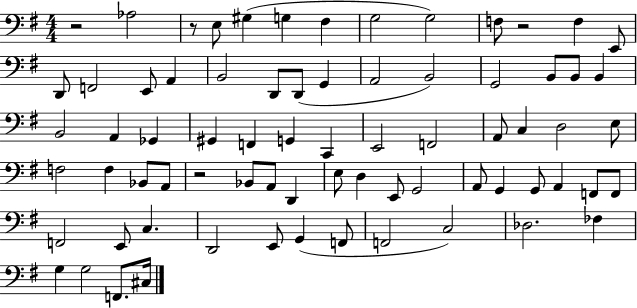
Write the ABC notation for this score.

X:1
T:
M:4/4
L:1/8
K:G clef=bass
z4 _A,4 | z E, (^G,2 =G,2 F,2 | G,4 G,4) | =F, z4 =F,2 E,, |
D,, =F,,4 E,, A,,2 | B,,4 D,, (D,, G,,2 | A,,4 B,,4) | G,,4 B,, B,, B,,2 |
B,,4 A,,2 _G,,2 | ^G,,2 =F,,2 =G,,2 C,,2 | E,,4 =F,,4 | A,, C,2 D,4 E, |
=F,4 =F,2 _B,, A,, | z4 _B,, A,, D,,2 | E, D,2 E,, G,,4 | A,, G,,2 G,, A,,2 =F,, =F,, |
=F,,4 E,, C,3 | D,,4 E,, (G,,2 =F,, | =F,,4 C,4) | _D,6 _F,2 |
G,2 G,4 =F,,3/2 ^C,/2 |]